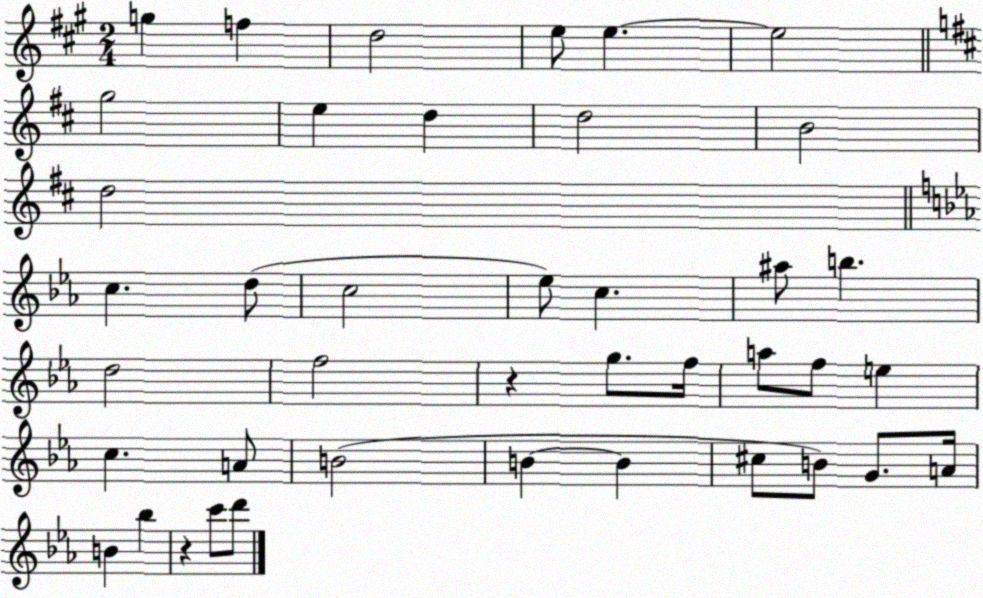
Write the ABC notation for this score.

X:1
T:
M:2/4
L:1/8
K:A
=g2 =f2 | d4 | e e3- | e4 ||
K:D
g4 | e2 d2 | d4 | B4 |
d4 ||
K:Eb
c3 (d | c4 | e) c3 | ^a =b3 |
d4 | f4 | z2 g3/2 f/2 | =a f =e2 |
c3 =A | (=B4 | =B2- =B2 | ^c =B) G3/2 =A/2 |
=B2 _b2 | z2 c' d' |]